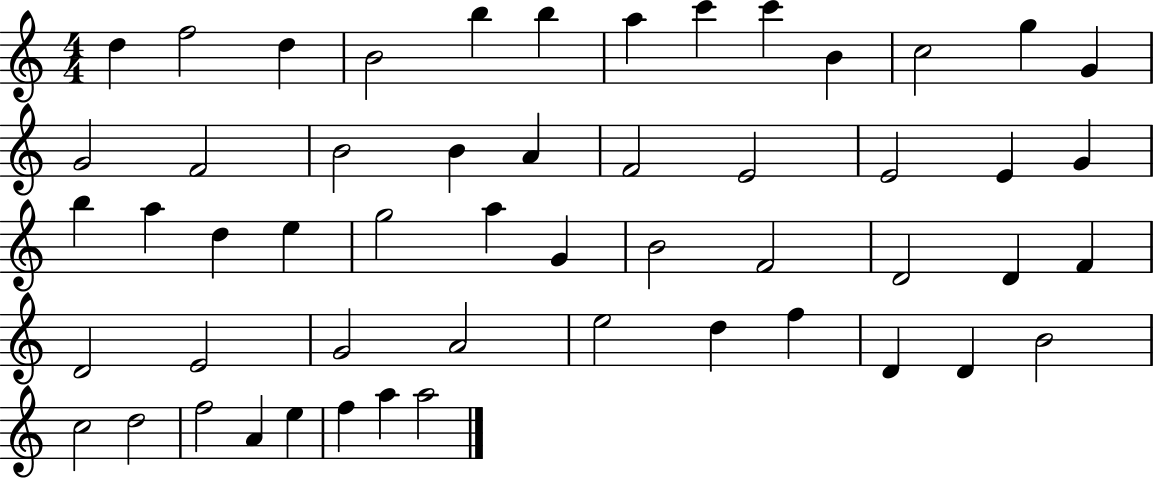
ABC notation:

X:1
T:
M:4/4
L:1/8
K:C
d2 f4 d2 | B4 b2 b2 | a2 c'2 c'2 B2 | c4 g2 G2 |
G4 F4 | B4 B2 A2 | F4 E4 | E4 E2 G2 |
b2 a2 d2 e2 | g4 a2 G2 | B4 F4 | D4 D2 F2 |
D4 E4 | G4 A4 | e4 d2 f2 | D2 D2 B4 |
c4 d4 | f4 A2 e2 | f2 a2 a4 |]